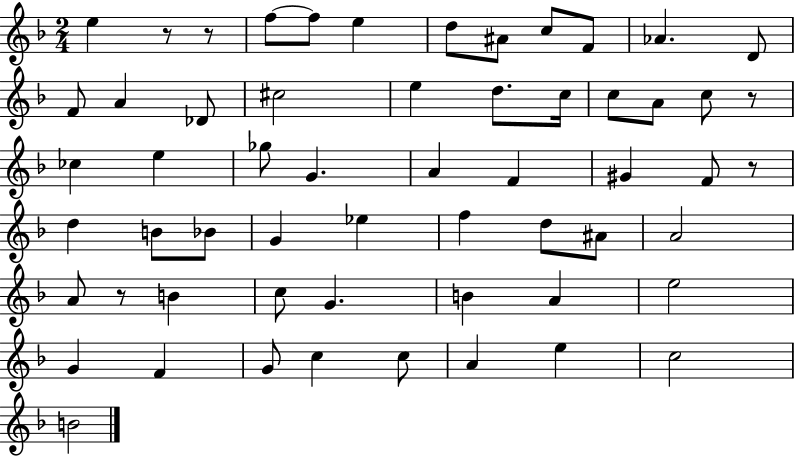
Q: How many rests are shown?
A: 5